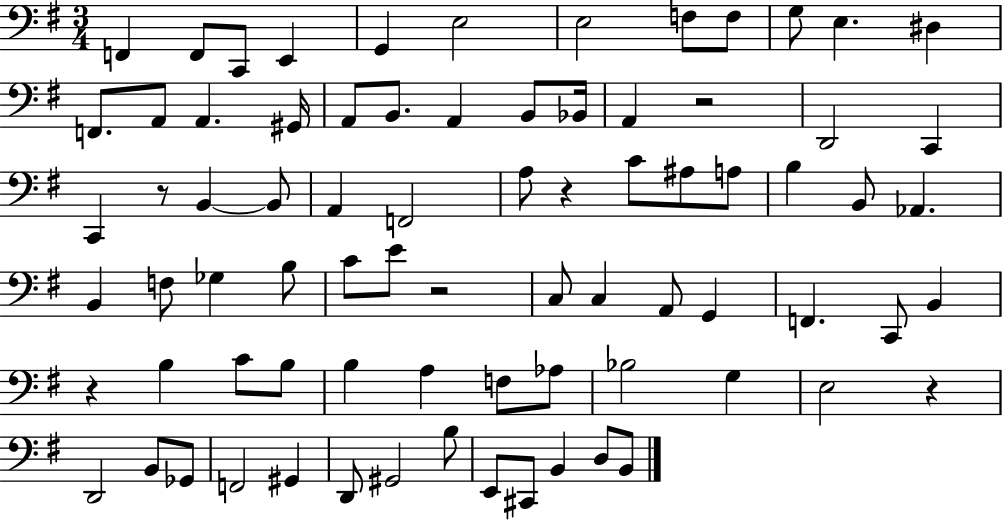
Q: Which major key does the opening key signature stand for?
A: G major